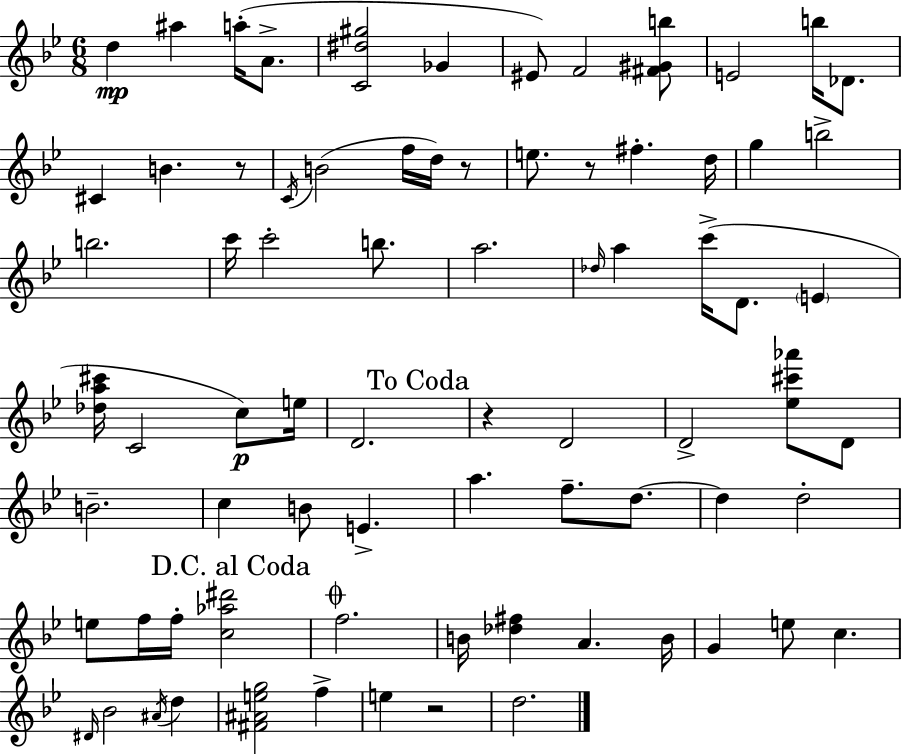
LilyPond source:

{
  \clef treble
  \numericTimeSignature
  \time 6/8
  \key bes \major
  d''4\mp ais''4 a''16-.( a'8.-> | <c' dis'' gis''>2 ges'4 | eis'8) f'2 <fis' gis' b''>8 | e'2 b''16 des'8. | \break cis'4 b'4. r8 | \acciaccatura { c'16 }( b'2 f''16 d''16) r8 | e''8. r8 fis''4.-. d''16 | g''4 b''2-> | \break b''2. | c'''16 c'''2-. b''8. | a''2. | \grace { des''16 } a''4 c'''16->( d'8. \parenthesize e'4 | \break <des'' a'' cis'''>16 c'2 c''8\p) e''16 | d'2. | \once \override Score.RehearsalMark.break-visibility = #begin-of-line-invisible \once \override Score.RehearsalMark.self-alignment-X = #RIGHT \mark "To Coda" r4 d'2 | d'2-> <ees'' cis''' aes'''>8 d'8 | \break b'2.-- | c''4 b'8 e'4.-> | a''4. f''8.-- d''8.~ | d''4 d''2-. | \break e''8 f''16 f''16-. <c'' aes'' dis'''>2 | \once \override Score.RehearsalMark.break-visibility = #begin-of-line-invisible \once \override Score.RehearsalMark.self-alignment-X = #RIGHT \mark "D.C. al Coda" <>^\markup { \musicglyph "scripts.coda" } f''2. | b'16 <des'' fis''>4 a'4. b'16 | g'4 e''8 c''4. | \break \grace { dis'16 } bes'2 \acciaccatura { ais'16 } d''4 | <fis' ais' e'' g''>2 f''4-> | e''4 r2 | d''2. | \break \bar "|."
}